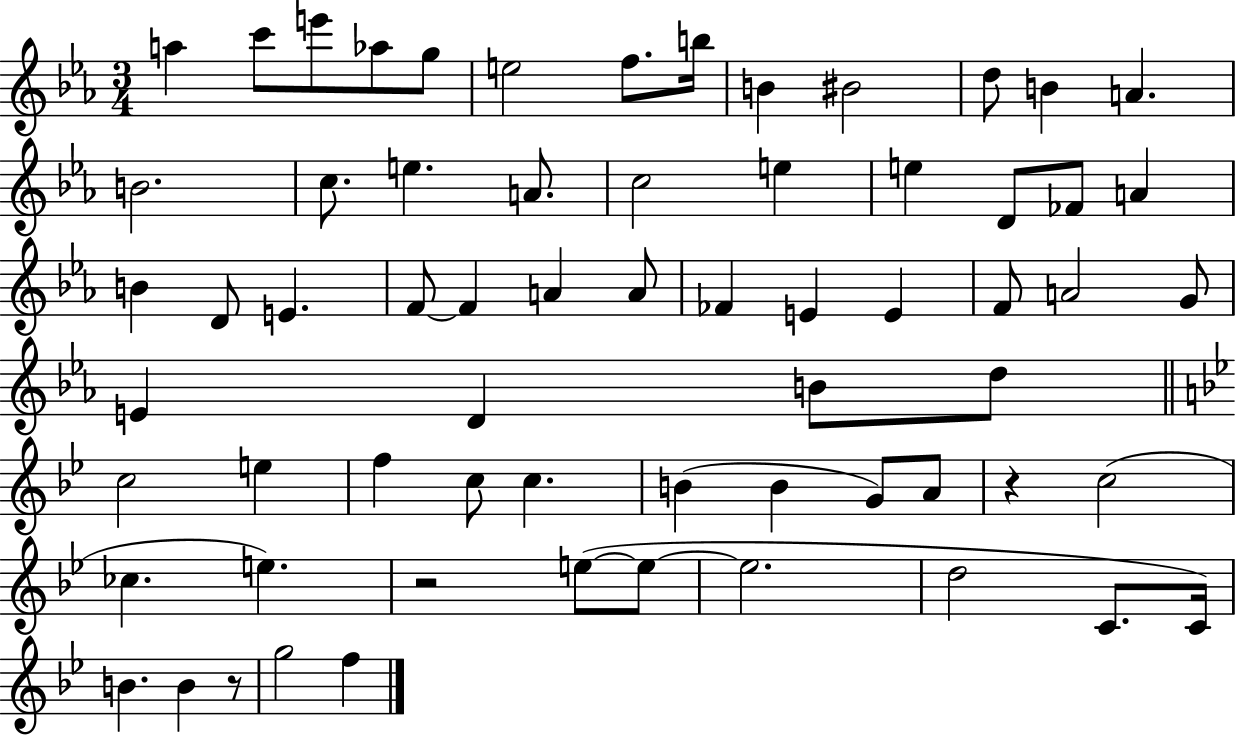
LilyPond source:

{
  \clef treble
  \numericTimeSignature
  \time 3/4
  \key ees \major
  a''4 c'''8 e'''8 aes''8 g''8 | e''2 f''8. b''16 | b'4 bis'2 | d''8 b'4 a'4. | \break b'2. | c''8. e''4. a'8. | c''2 e''4 | e''4 d'8 fes'8 a'4 | \break b'4 d'8 e'4. | f'8~ f'4 a'4 a'8 | fes'4 e'4 e'4 | f'8 a'2 g'8 | \break e'4 d'4 b'8 d''8 | \bar "||" \break \key bes \major c''2 e''4 | f''4 c''8 c''4. | b'4( b'4 g'8) a'8 | r4 c''2( | \break ces''4. e''4.) | r2 e''8~( e''8~ | e''2. | d''2 c'8. c'16) | \break b'4. b'4 r8 | g''2 f''4 | \bar "|."
}